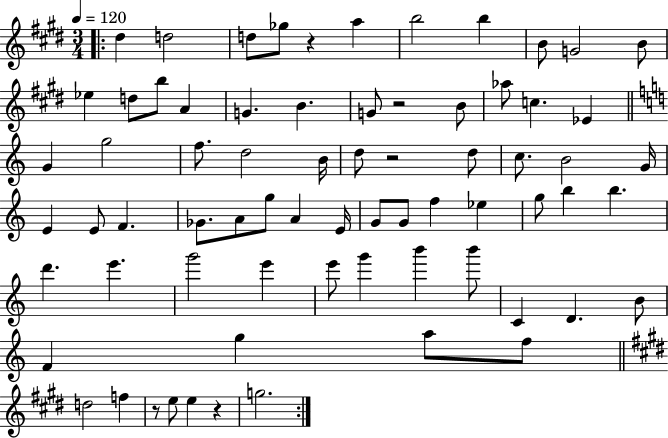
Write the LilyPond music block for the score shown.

{
  \clef treble
  \numericTimeSignature
  \time 3/4
  \key e \major
  \tempo 4 = 120
  \repeat volta 2 { \bar ".|:" dis''4 d''2 | d''8 ges''8 r4 a''4 | b''2 b''4 | b'8 g'2 b'8 | \break ees''4 d''8 b''8 a'4 | g'4. b'4. | g'8 r2 b'8 | aes''8 c''4. ees'4 | \break \bar "||" \break \key a \minor g'4 g''2 | f''8. d''2 b'16 | d''8 r2 d''8 | c''8. b'2 g'16 | \break e'4 e'8 f'4. | ges'8. a'8 g''8 a'4 e'16 | g'8 g'8 f''4 ees''4 | g''8 b''4 b''4. | \break d'''4. e'''4. | g'''2 e'''4 | e'''8 g'''4 b'''4 b'''8 | c'4 d'4. b'8 | \break f'4 g''4 a''8 f''8 | \bar "||" \break \key e \major d''2 f''4 | r8 e''8 e''4 r4 | g''2. | }
}